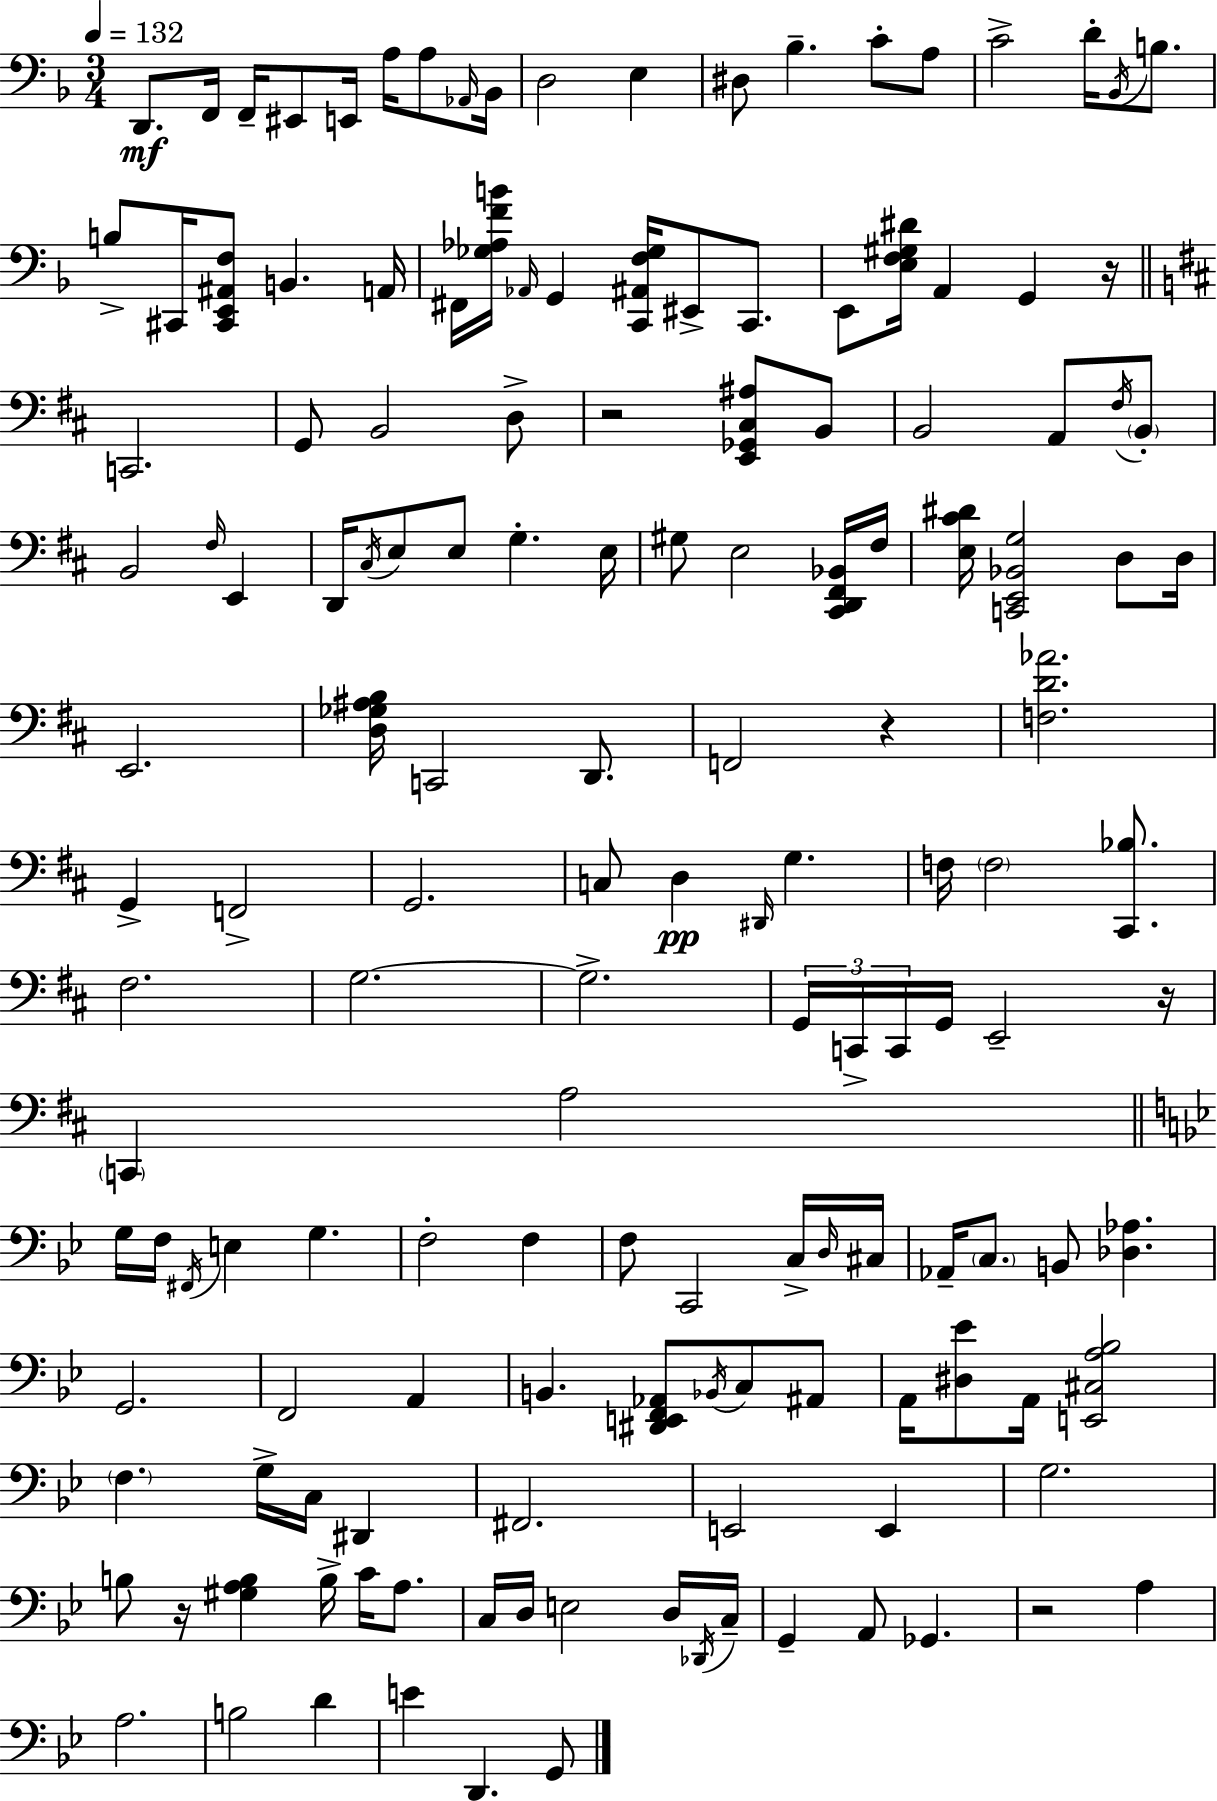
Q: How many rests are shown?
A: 6